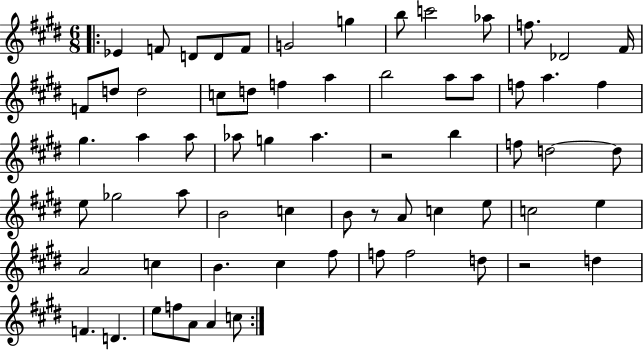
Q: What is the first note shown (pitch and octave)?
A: Eb4